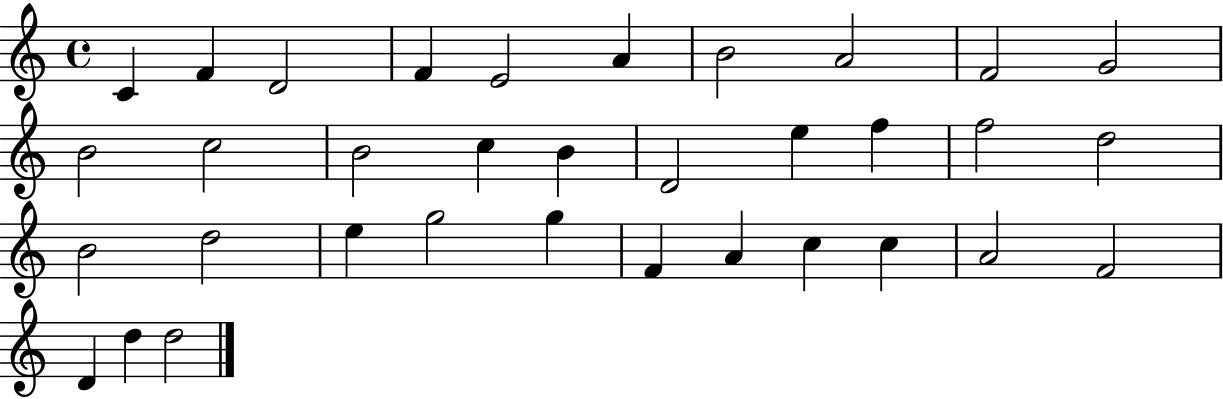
{
  \clef treble
  \time 4/4
  \defaultTimeSignature
  \key c \major
  c'4 f'4 d'2 | f'4 e'2 a'4 | b'2 a'2 | f'2 g'2 | \break b'2 c''2 | b'2 c''4 b'4 | d'2 e''4 f''4 | f''2 d''2 | \break b'2 d''2 | e''4 g''2 g''4 | f'4 a'4 c''4 c''4 | a'2 f'2 | \break d'4 d''4 d''2 | \bar "|."
}